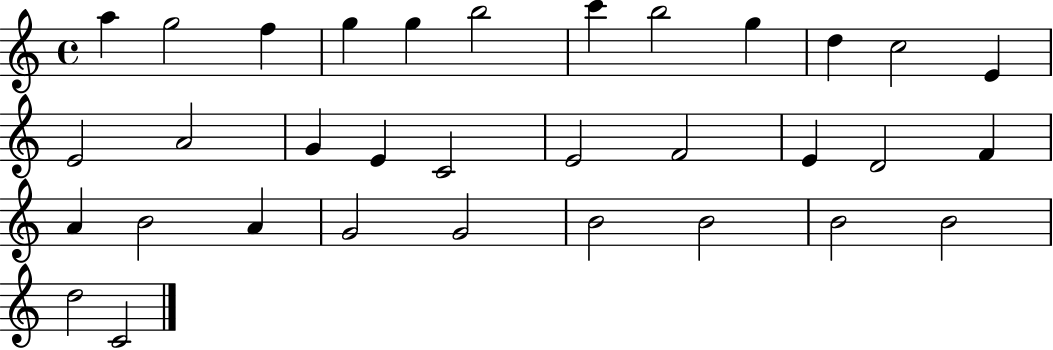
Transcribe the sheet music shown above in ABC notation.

X:1
T:
M:C
L:1/8
K:C
a2 g4 f2 | g2 g2 b4 | c'2 b4 g2 | d2 c4 E2 |
E4 A4 | G2 E2 C4 | E4 F4 | E2 D4 F2 |
A2 B4 A2 | G4 G4 | B4 B4 | B4 B4 |
d4 C4 |]